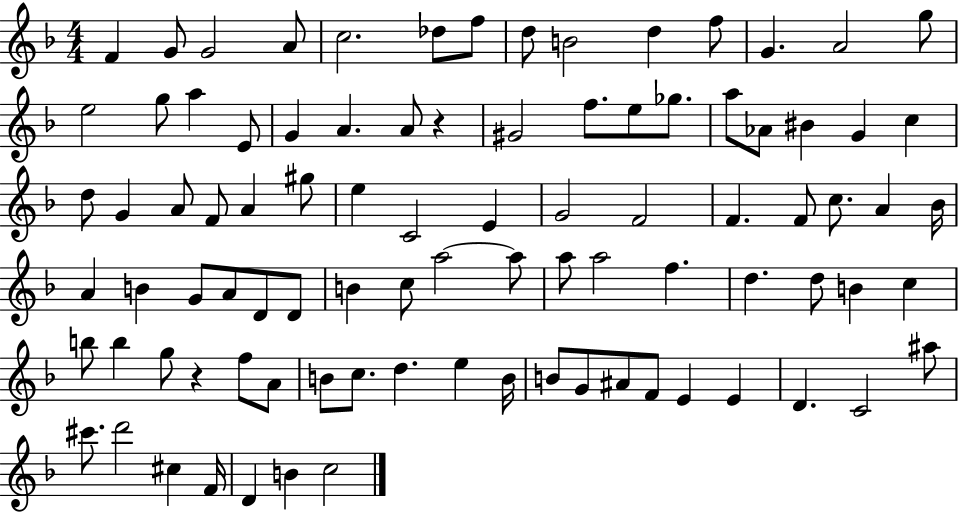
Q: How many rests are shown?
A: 2